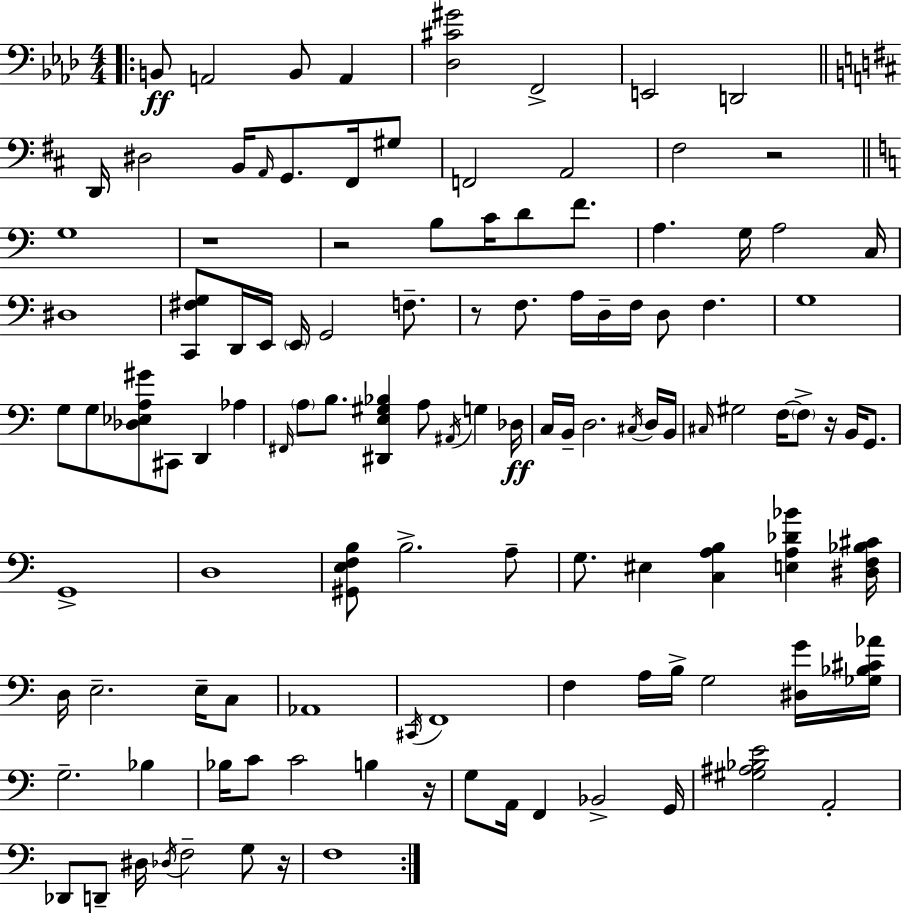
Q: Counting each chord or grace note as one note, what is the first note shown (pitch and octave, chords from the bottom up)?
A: B2